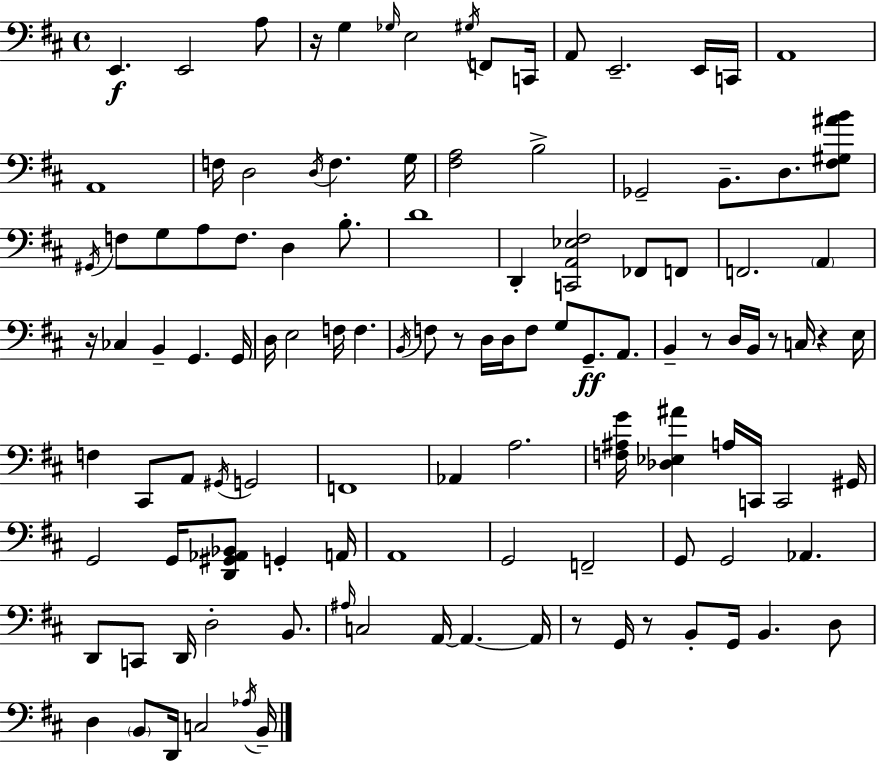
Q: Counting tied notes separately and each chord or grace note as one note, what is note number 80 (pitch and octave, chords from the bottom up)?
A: A2